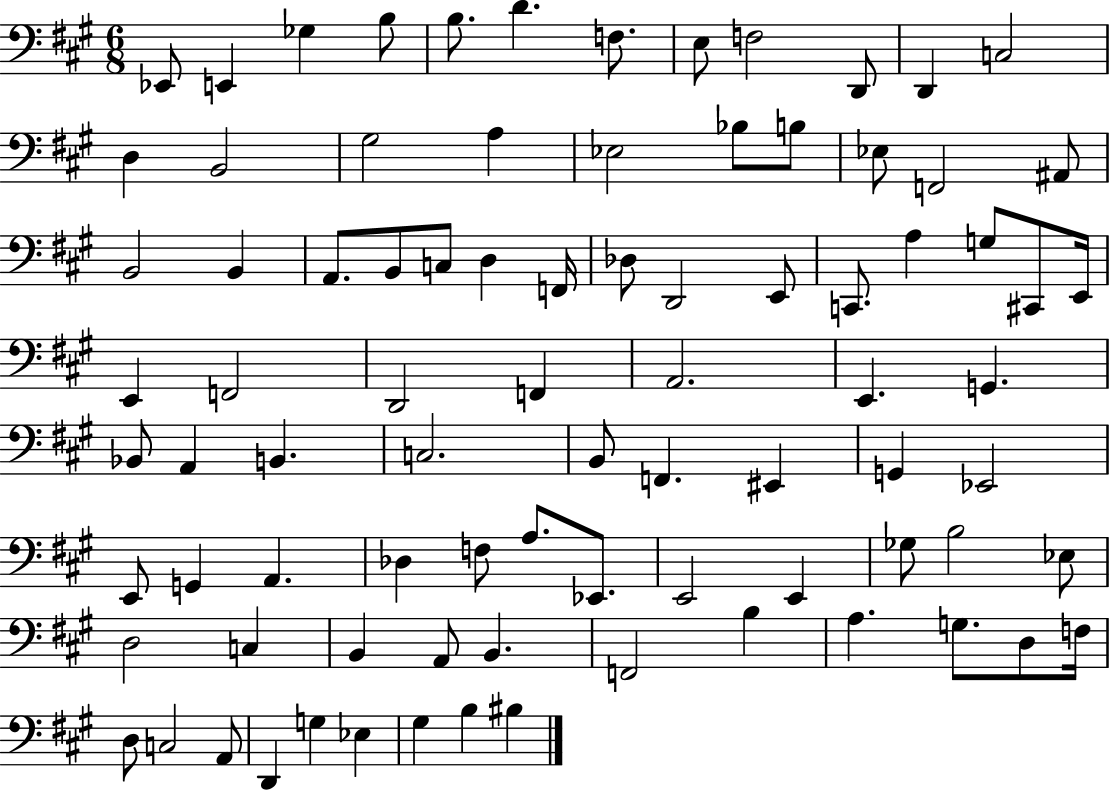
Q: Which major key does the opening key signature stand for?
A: A major